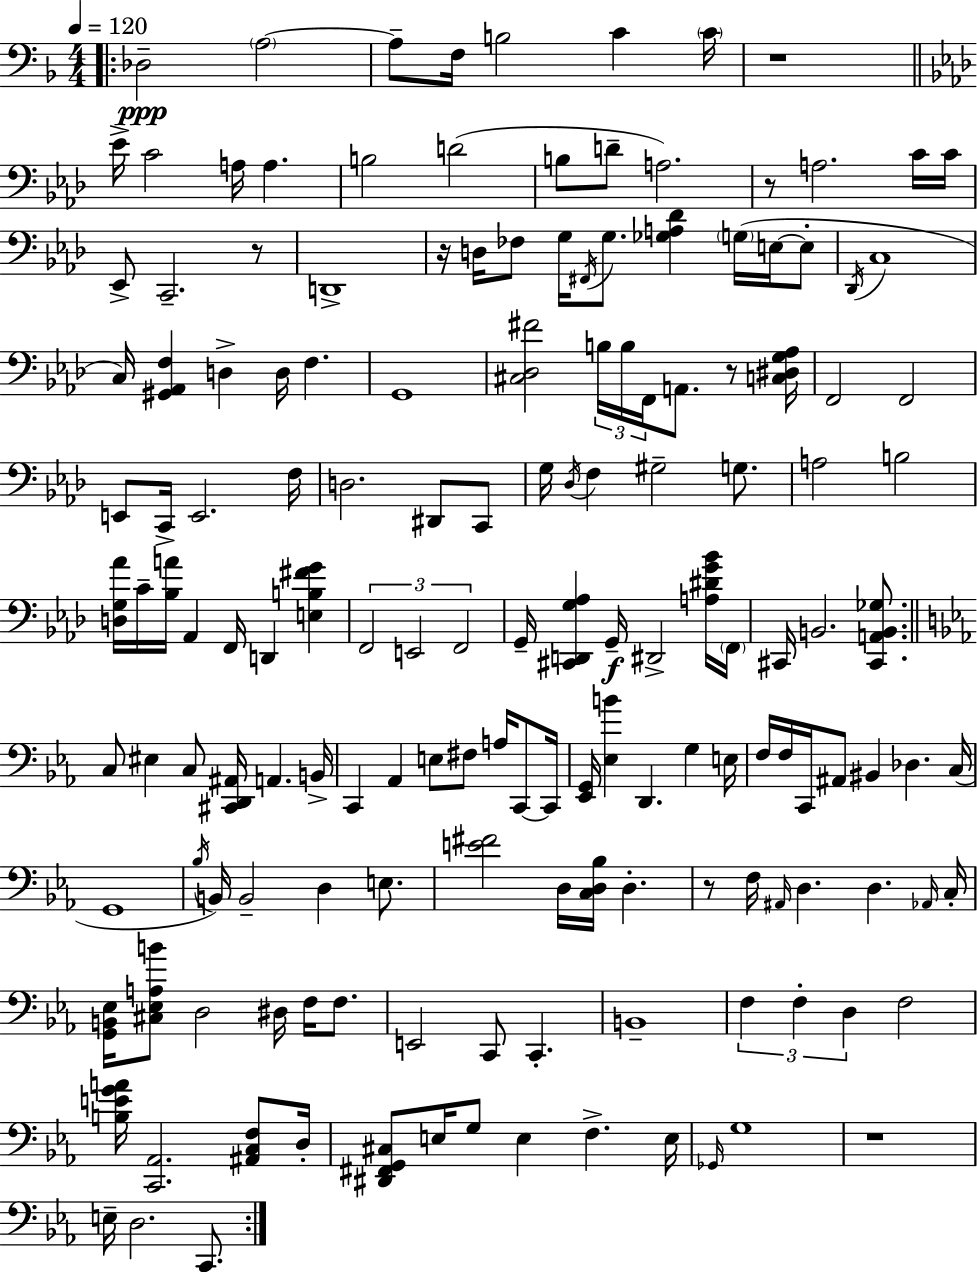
X:1
T:
M:4/4
L:1/8
Q:1/4=120
K:Dm clef=bass
|: !ppp!!tenuto!_D,4 A,4- | !tenuto!A, F,/2 =B,4 C2 C/2 | z8 ||
K:Ab clef=bass
!accent!E/2 C4 =A,/2 =A,3 | =B,4 (=D4 | =B, !tenuto!=D =A,6) | z =A,6 C/2 C/2 |
!accent!E,, !tenuto!C,,6 z | !accent!=D,,8 | z/2 =D,/2 _F, G,/2 {/^F,,/2} G,3/2 [_G,=A,_D]2 (=G,/2 =E,/2- .=E, | {/D,,/2} C,8 |
C,/2) [^G,,A,,F,]2 !accent!=D,2 =D,/2 F,3 | G,,8 | [^C,D,^F]4 (3=B,/2 =B,/2 =F,,/2 =A,,3/2 z [=C,^D,G,_A,]/2 | F,,4 F,,4 |
=E,, !accent!C,,/2 =E,,6 F,/2 | =D,6 ^D,, C,, | G,/2 {/D,/2} F,2 !tenuto!^G,4 =G,3/2 | =A,4 =B,4 |
[=D,G,A]/2 !tenuto!C/2 [B,=A]/2 _A,,2 F,,/2 =D,,2 [=E,=B,^FG]2 | (3F,,4 =E,,4 F,,4 | !tenuto!G,,/2 [^C,,=D,,G,A,]2 !f!!tenuto!G,,/2 !accent!^D,,4 [=A,^DGB]/2 F,,/2 | ^C,,/2 =B,,6 [^C,,=A,,=B,,_G,]3/2 ||
K:Eb clef=bass
C, ^E,2 C, [^C,,D,,^A,,]/2 =A,,3 !accent!=B,,/2 | C,,2 A,,2 =E, ^F, =A,/2 C,,- C,,/2 | [E,,G,,]/2 [E,=B]2 D,,3 G,2 =E,/2 | F,/2 F,/2 C,,/2 ^A,, ^B,,2 _D,3 (C,/2 |
G,,8 | {/B,/2} =B,,/2) !tenuto!=B,,4 D,2 =E,3/2 | [=E^F]4 D,/2 [C,D,B,]/2 .D,3 | z F,/2 {^A,,/2} D,3 D,3 {_A,,/2} .C,/2 |
[G,,=B,,E,]/2 [^C,E,=A,=B] D,4 ^D,/2 F,/2 F,3/2 | =E,,4 C,, .C,,3 | !tenuto!=B,,8 | (3F,2 .F,2 D,2 F,4 |
[=B,=EG=A]/2 [C,,_A,,]6 [^A,,C,F,] .D,/2 | [^D,,^F,,G,,^C,] =E,/2 G, =E,2 !accent!=F,3 =E,/2 | {_G,,/2} =G,8 | z8 |
!tenuto!=E,/2 D,6 C,,3/2 :|